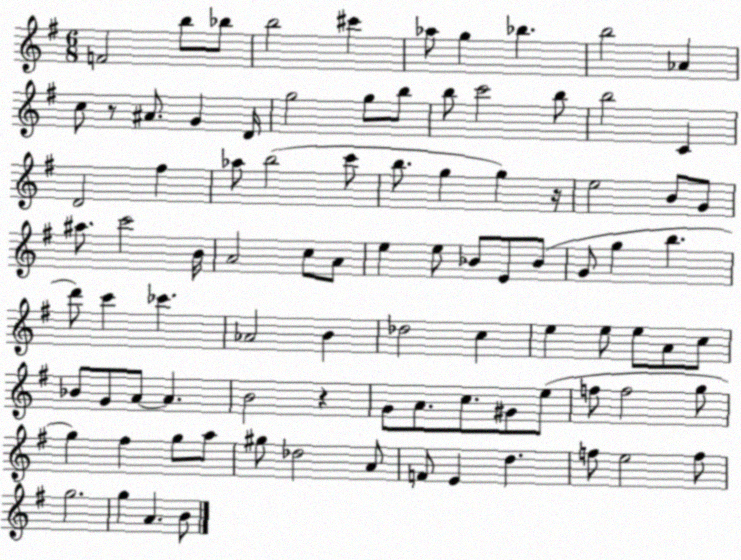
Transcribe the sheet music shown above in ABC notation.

X:1
T:
M:6/8
L:1/8
K:G
=F4 b _b | b4 ^c'2 | _a g2 _b3 | b4 _A2 |
c z ^A3/2 G2 D/2 | g4 g b | b c'4 b | b4 C2 |
D4 f2 | _a (b4 c' | b3/2 g2 g2) z/2 | e4 B G |
^a3/2 c'4 B/2 | A4 c A | e2 e _B E (_B | G g2 b3 |
d') c'2 _c'3 | _A4 B2 | _d4 c2 | e2 e e A c |
_B G A- A3 | B4 z2 | G A3/2 c3/2 ^G (e | =f =f4 g |
g2) f2 g a | ^g _d4 A | =F E2 d3 | =f e4 =f |
g6 | g2 A3 B |]